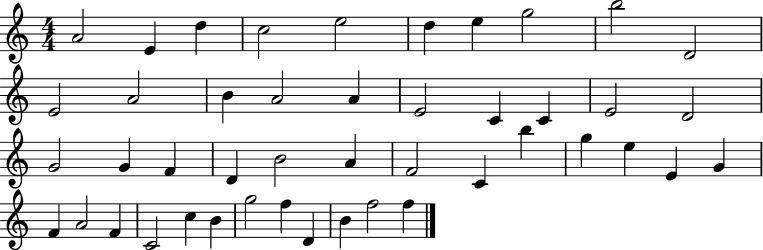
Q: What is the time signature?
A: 4/4